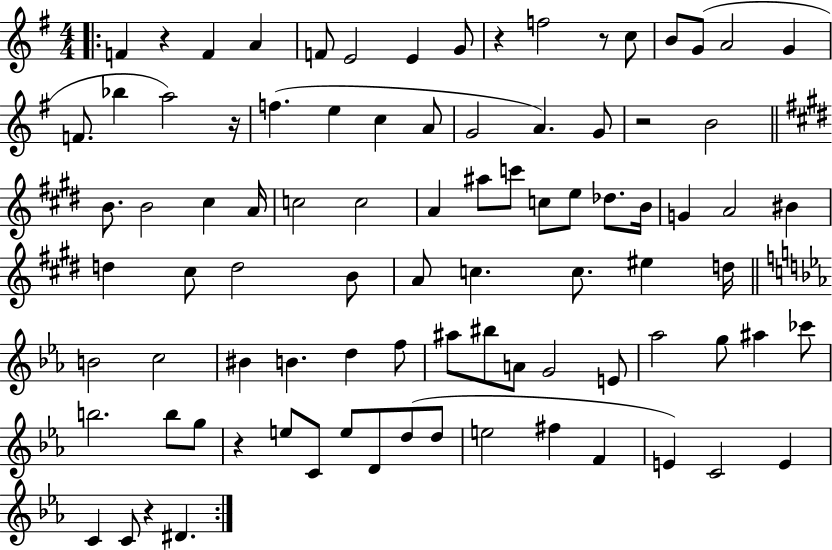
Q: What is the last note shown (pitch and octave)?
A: D#4